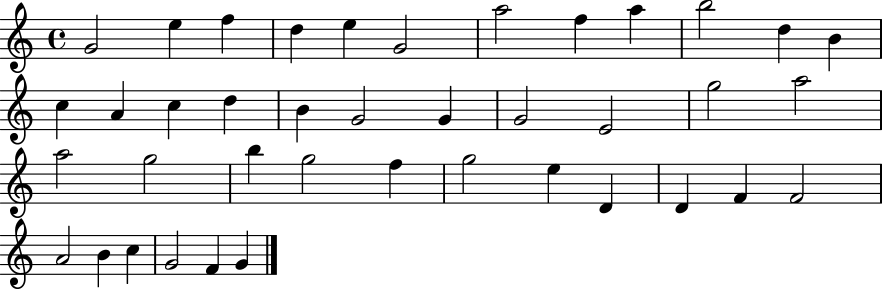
X:1
T:
M:C
L:1/8
K:C
G4 e2 f2 | d2 e2 G4 | a4 f2 a2 | b4 d2 B2 |
c2 A2 c2 d2 | B2 G4 G2 | G4 E4 | g4 a4 |
a4 g4 | b2 g4 f2 | g4 e2 D2 | D2 F2 F4 |
A4 B2 c2 | G4 F2 G2 |]